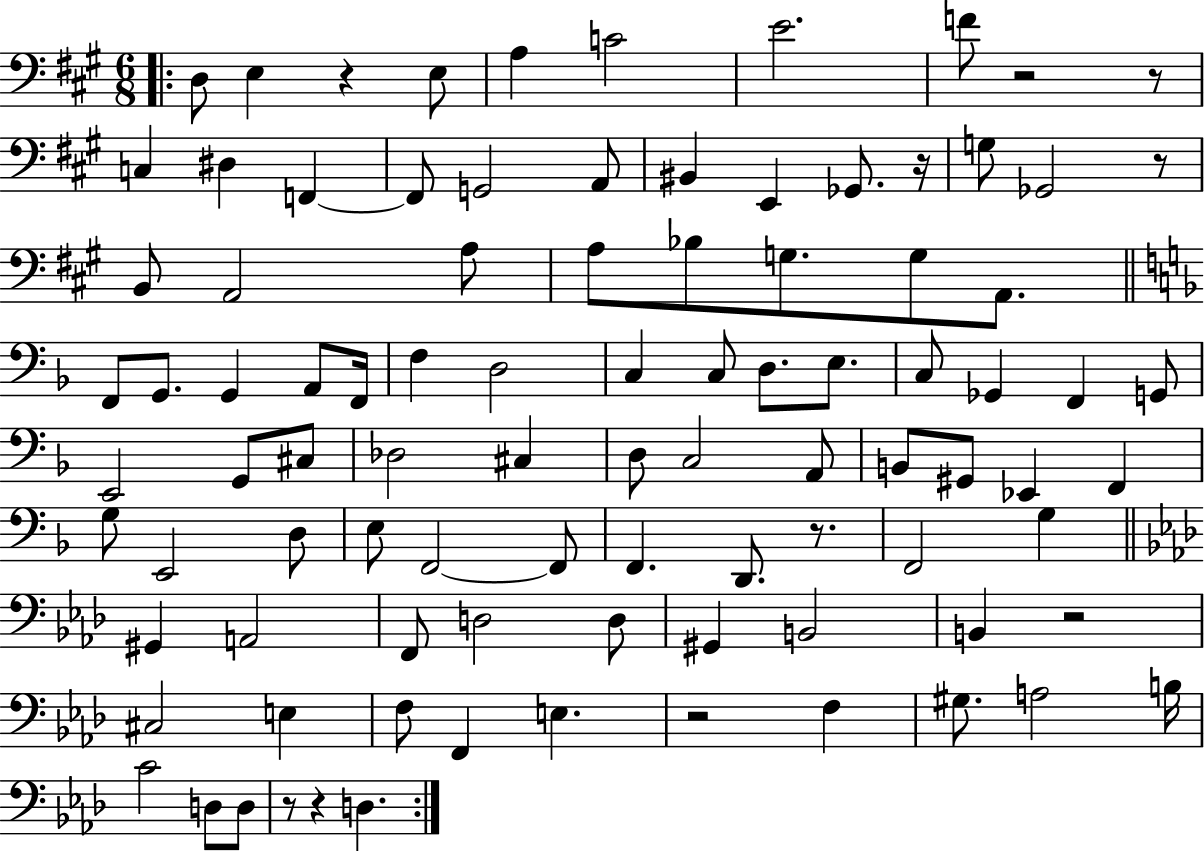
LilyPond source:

{
  \clef bass
  \numericTimeSignature
  \time 6/8
  \key a \major
  \repeat volta 2 { \bar ".|:" d8 e4 r4 e8 | a4 c'2 | e'2. | f'8 r2 r8 | \break c4 dis4 f,4~ | f,8 g,2 a,8 | bis,4 e,4 ges,8. r16 | g8 ges,2 r8 | \break b,8 a,2 a8 | a8 bes8 g8. g8 a,8. | \bar "||" \break \key d \minor f,8 g,8. g,4 a,8 f,16 | f4 d2 | c4 c8 d8. e8. | c8 ges,4 f,4 g,8 | \break e,2 g,8 cis8 | des2 cis4 | d8 c2 a,8 | b,8 gis,8 ees,4 f,4 | \break g8 e,2 d8 | e8 f,2~ f,8 | f,4. d,8. r8. | f,2 g4 | \break \bar "||" \break \key f \minor gis,4 a,2 | f,8 d2 d8 | gis,4 b,2 | b,4 r2 | \break cis2 e4 | f8 f,4 e4. | r2 f4 | gis8. a2 b16 | \break c'2 d8 d8 | r8 r4 d4. | }
}